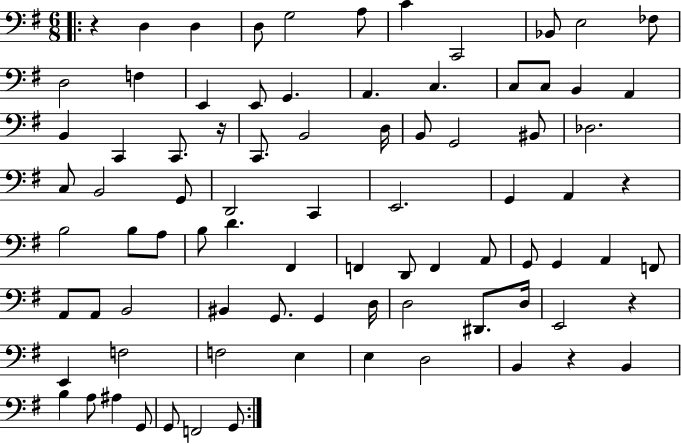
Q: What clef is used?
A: bass